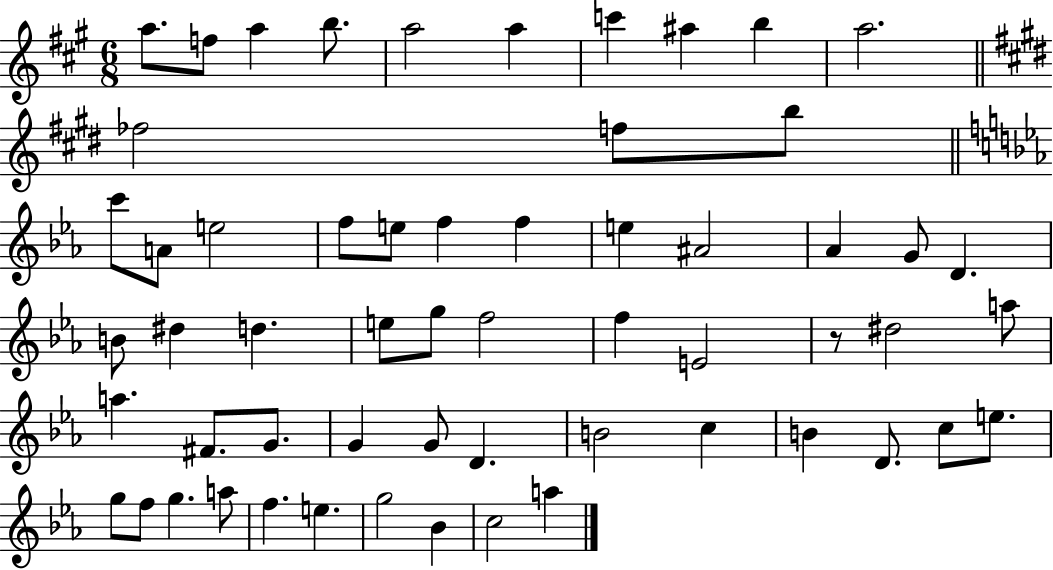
A5/e. F5/e A5/q B5/e. A5/h A5/q C6/q A#5/q B5/q A5/h. Fb5/h F5/e B5/e C6/e A4/e E5/h F5/e E5/e F5/q F5/q E5/q A#4/h Ab4/q G4/e D4/q. B4/e D#5/q D5/q. E5/e G5/e F5/h F5/q E4/h R/e D#5/h A5/e A5/q. F#4/e. G4/e. G4/q G4/e D4/q. B4/h C5/q B4/q D4/e. C5/e E5/e. G5/e F5/e G5/q. A5/e F5/q. E5/q. G5/h Bb4/q C5/h A5/q